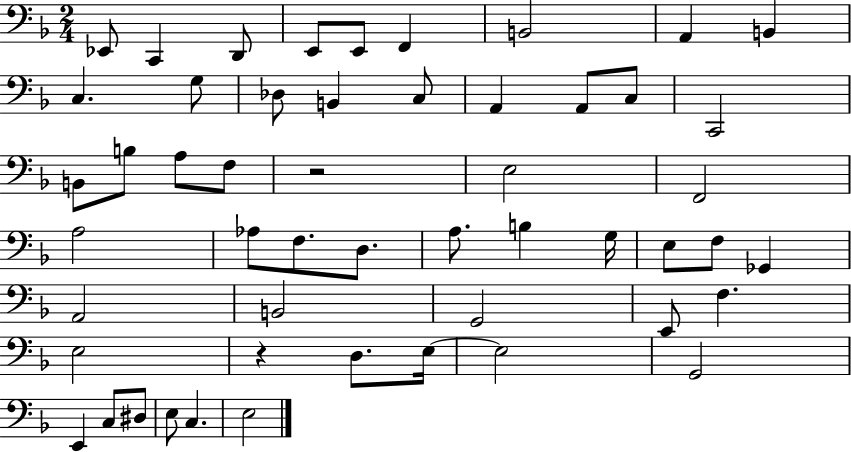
{
  \clef bass
  \numericTimeSignature
  \time 2/4
  \key f \major
  ees,8 c,4 d,8 | e,8 e,8 f,4 | b,2 | a,4 b,4 | \break c4. g8 | des8 b,4 c8 | a,4 a,8 c8 | c,2 | \break b,8 b8 a8 f8 | r2 | e2 | f,2 | \break a2 | aes8 f8. d8. | a8. b4 g16 | e8 f8 ges,4 | \break a,2 | b,2 | g,2 | e,8 f4. | \break e2 | r4 d8. e16~ | e2 | g,2 | \break e,4 c8 dis8 | e8 c4. | e2 | \bar "|."
}